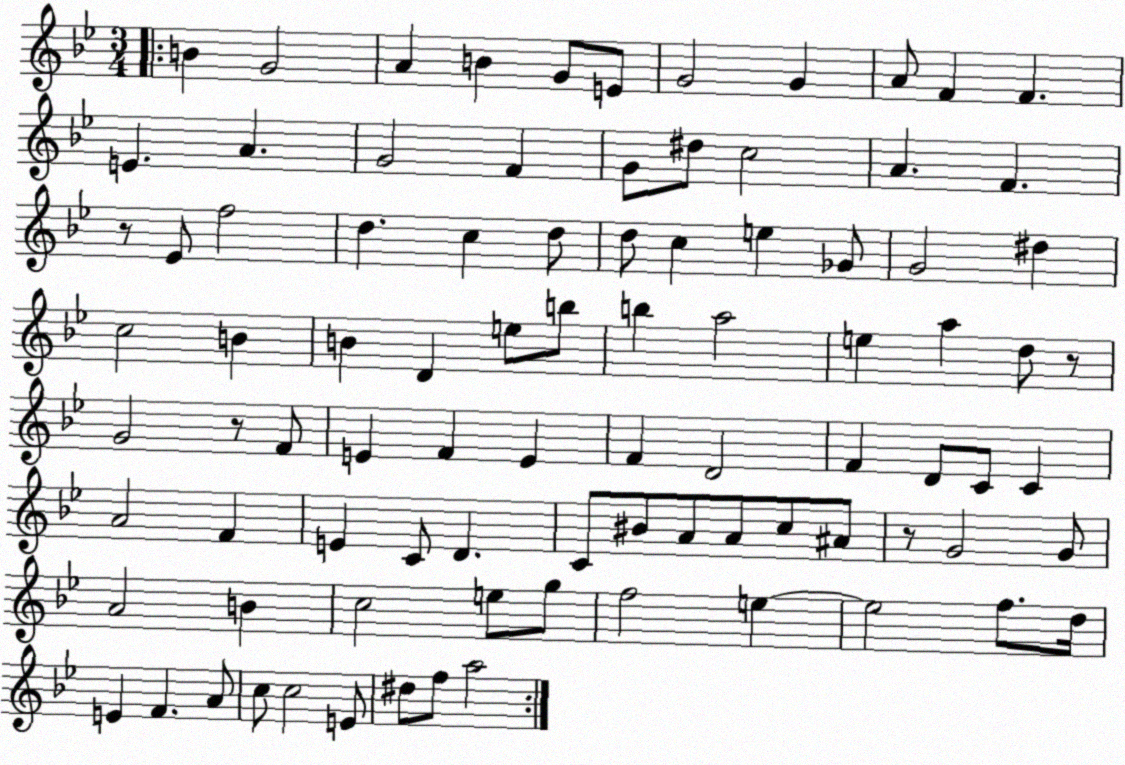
X:1
T:
M:3/4
L:1/8
K:Bb
|: =B2 G4 | A2 =B2 G =E | G4 G2 | A F2 F3 |
=E3 A3 | G4 F2 | G ^d c4 | A3 F3 |
z E f4 | d3 c2 d | d c2 =e2 _G | G4 ^d2 |
c4 =B2 | =B2 D2 =e =b | =b2 a4 | =e2 a2 d z |
G4 z F | =E2 F2 =E2 | F2 D4 | F2 D C C2 |
A4 F2 | =E2 C D3 | C ^B A A c ^A | z G4 G |
A4 =B2 | c4 =e g | f4 =e2- | =e4 f3/2 d/2 |
=E2 F3 A | c c4 =E | ^d f a4 :|